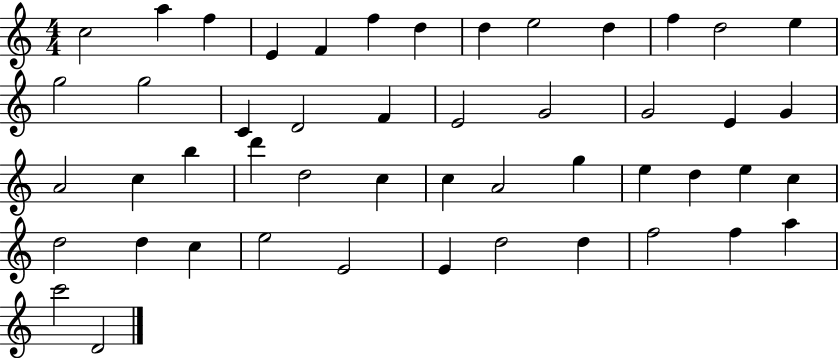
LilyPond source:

{
  \clef treble
  \numericTimeSignature
  \time 4/4
  \key c \major
  c''2 a''4 f''4 | e'4 f'4 f''4 d''4 | d''4 e''2 d''4 | f''4 d''2 e''4 | \break g''2 g''2 | c'4 d'2 f'4 | e'2 g'2 | g'2 e'4 g'4 | \break a'2 c''4 b''4 | d'''4 d''2 c''4 | c''4 a'2 g''4 | e''4 d''4 e''4 c''4 | \break d''2 d''4 c''4 | e''2 e'2 | e'4 d''2 d''4 | f''2 f''4 a''4 | \break c'''2 d'2 | \bar "|."
}